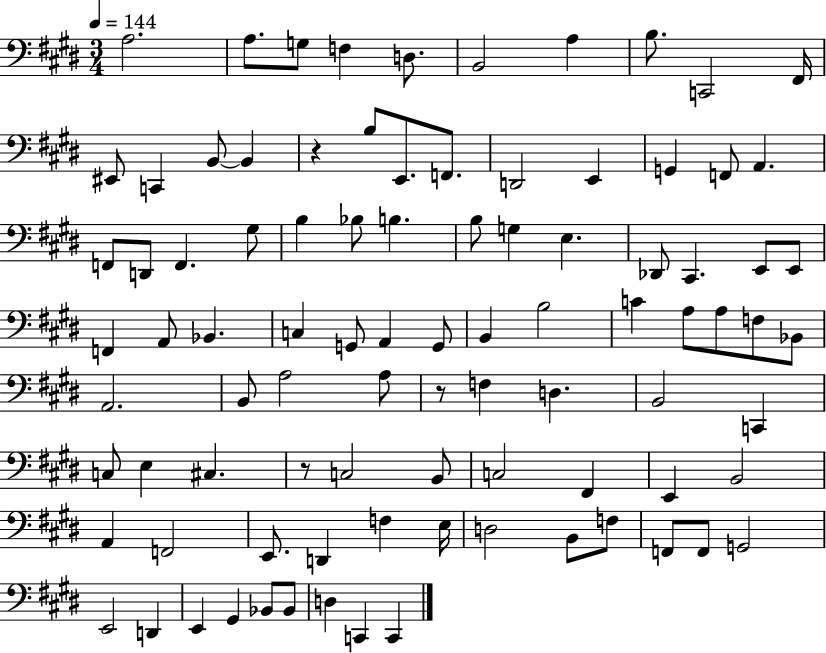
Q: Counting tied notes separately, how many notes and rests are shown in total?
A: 91